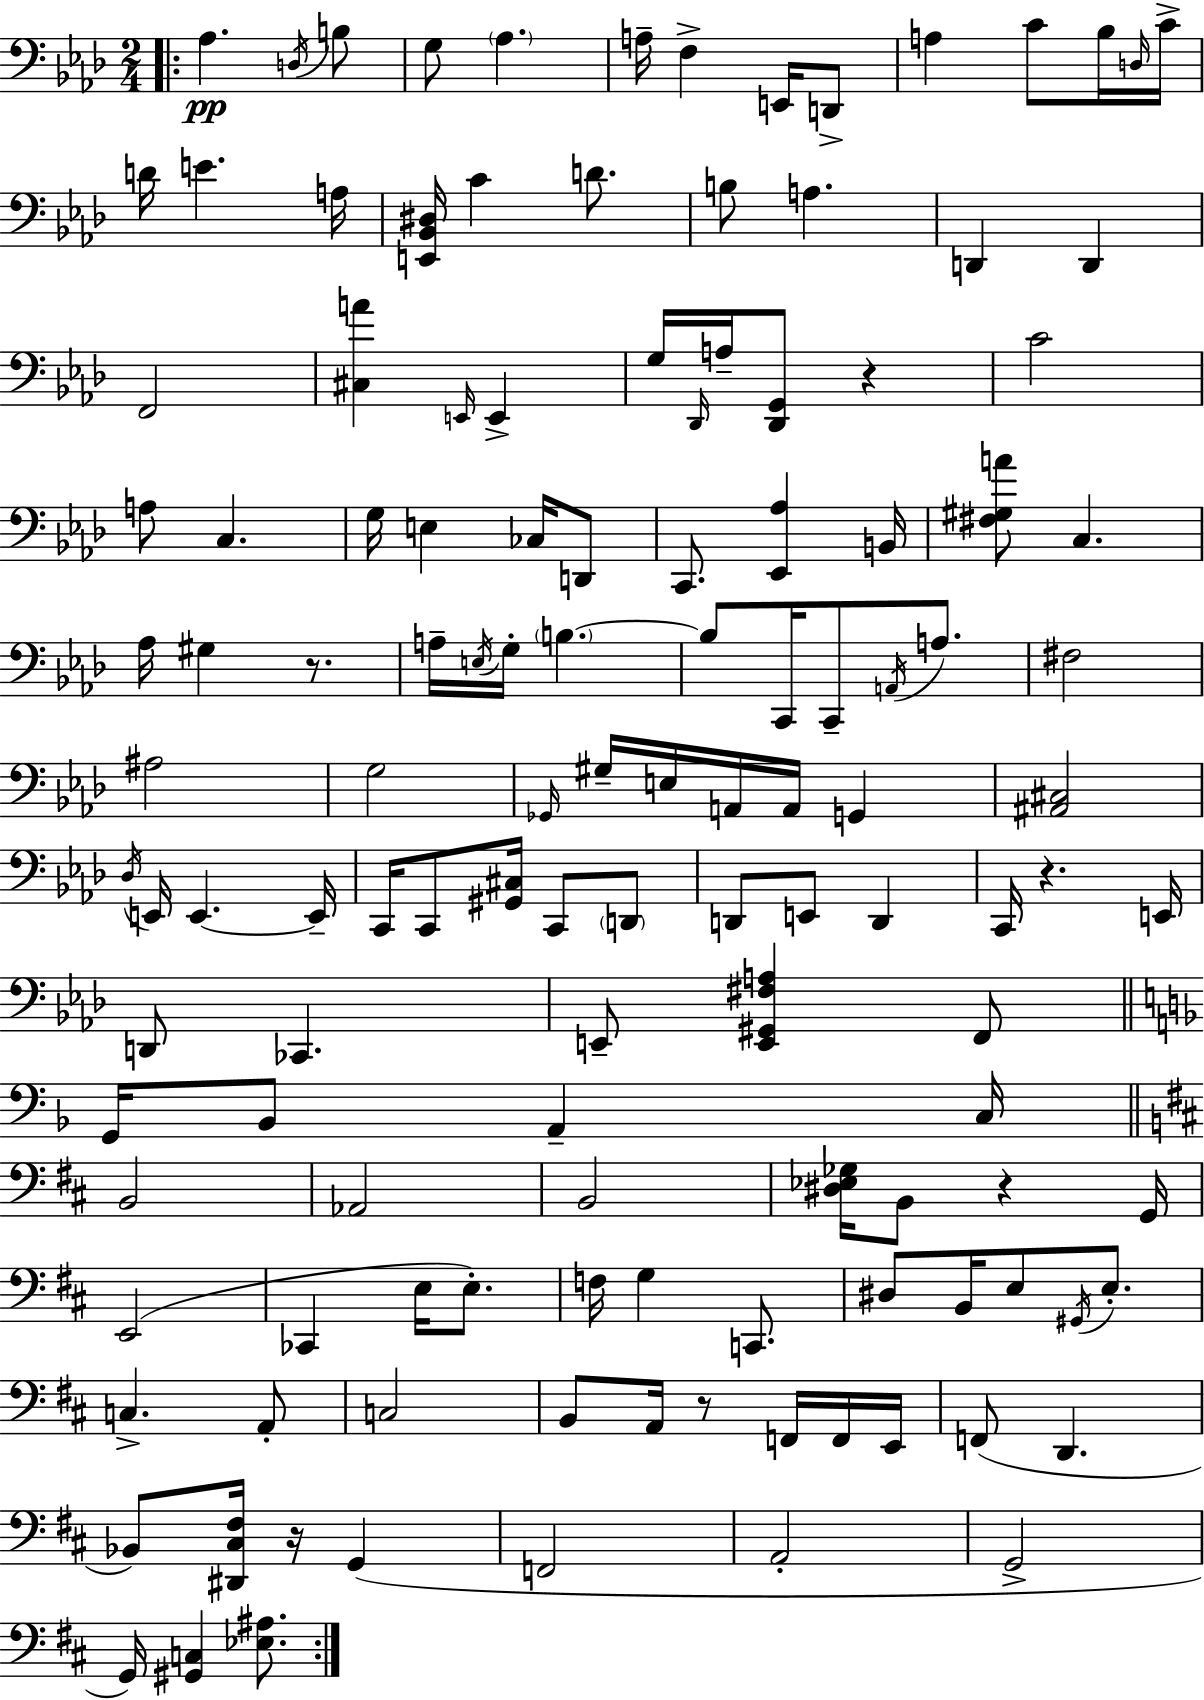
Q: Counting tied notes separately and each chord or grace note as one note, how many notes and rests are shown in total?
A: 131